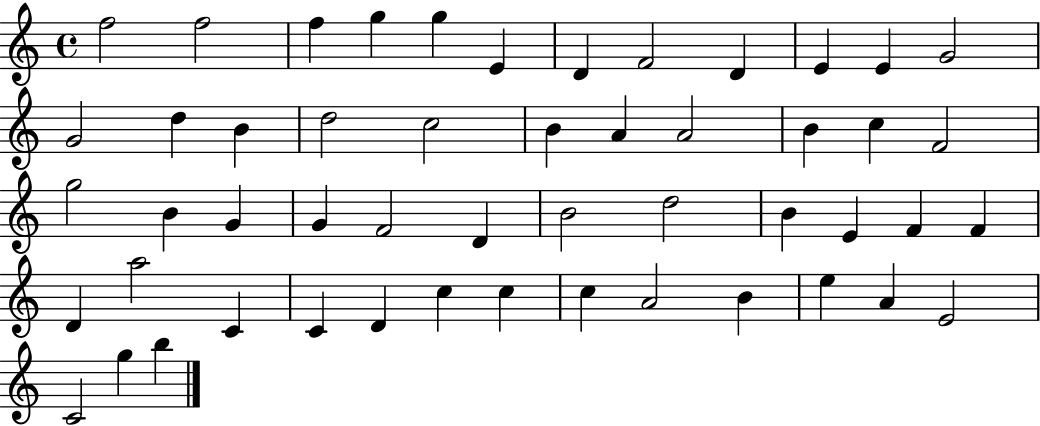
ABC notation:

X:1
T:
M:C
L:1/8
K:C
f4 f4 | f2 g2 g2 E2 | D2 F4 D2 | E2 E2 G4 |
G4 d2 B2 | d4 c4 | B2 A2 A4 | B2 c2 F4 |
g4 B2 G2 | G2 F4 D2 | B4 d4 | B2 E2 F2 F2 |
D2 a4 C2 | C2 D2 c2 c2 | c2 A4 B2 | e2 A2 E4 |
C4 g2 b2 |]